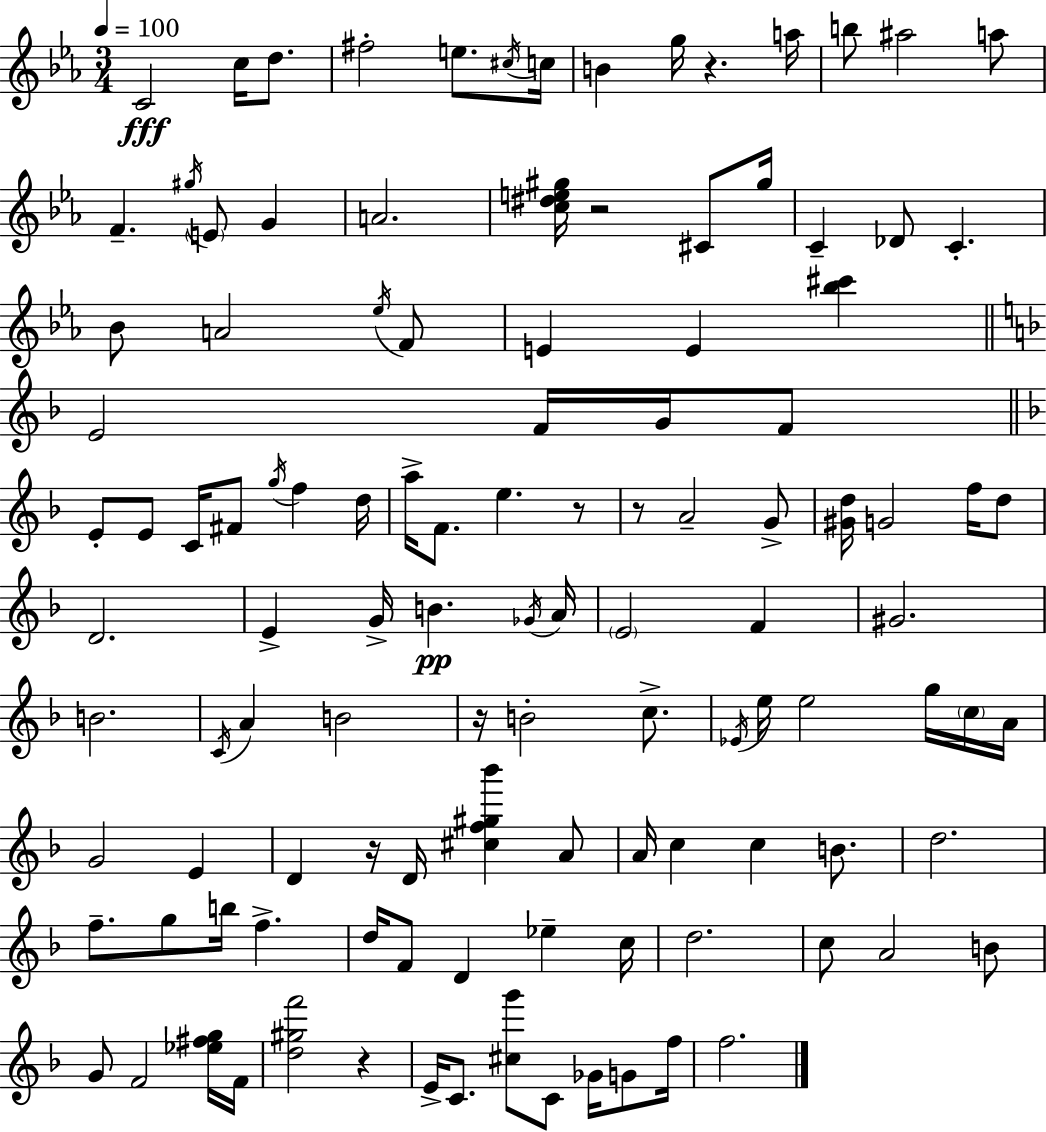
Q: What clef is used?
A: treble